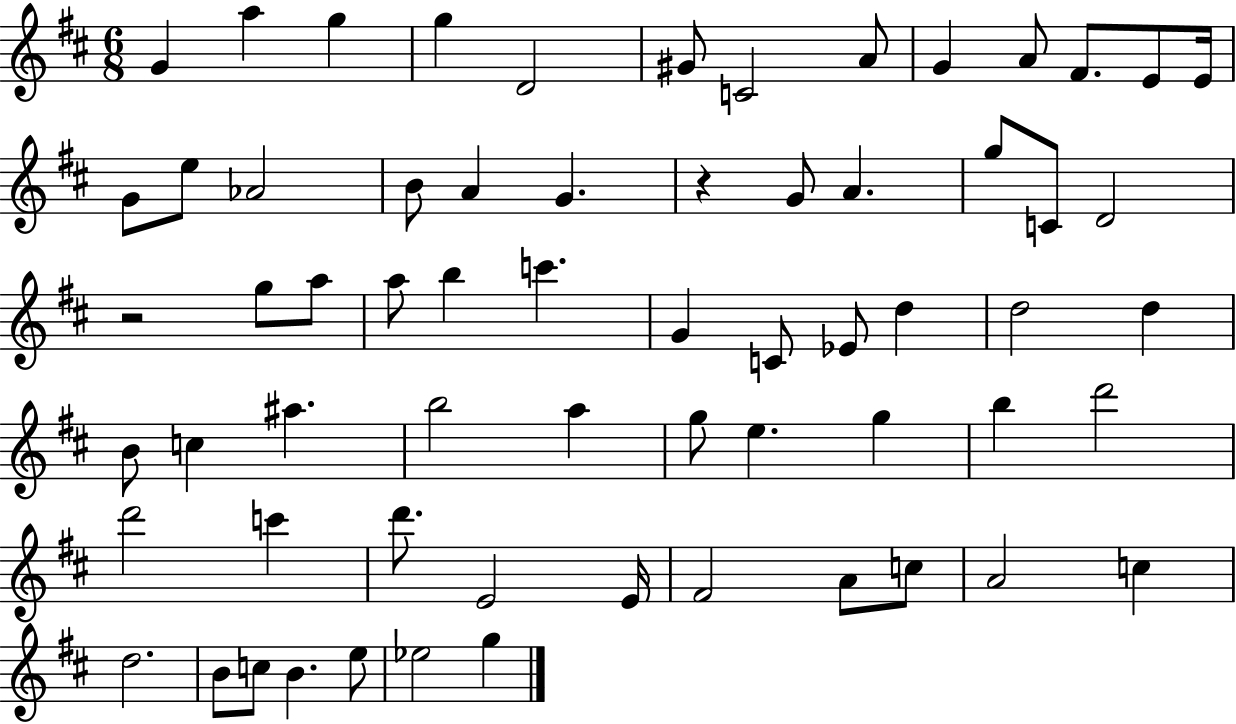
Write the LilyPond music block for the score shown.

{
  \clef treble
  \numericTimeSignature
  \time 6/8
  \key d \major
  g'4 a''4 g''4 | g''4 d'2 | gis'8 c'2 a'8 | g'4 a'8 fis'8. e'8 e'16 | \break g'8 e''8 aes'2 | b'8 a'4 g'4. | r4 g'8 a'4. | g''8 c'8 d'2 | \break r2 g''8 a''8 | a''8 b''4 c'''4. | g'4 c'8 ees'8 d''4 | d''2 d''4 | \break b'8 c''4 ais''4. | b''2 a''4 | g''8 e''4. g''4 | b''4 d'''2 | \break d'''2 c'''4 | d'''8. e'2 e'16 | fis'2 a'8 c''8 | a'2 c''4 | \break d''2. | b'8 c''8 b'4. e''8 | ees''2 g''4 | \bar "|."
}